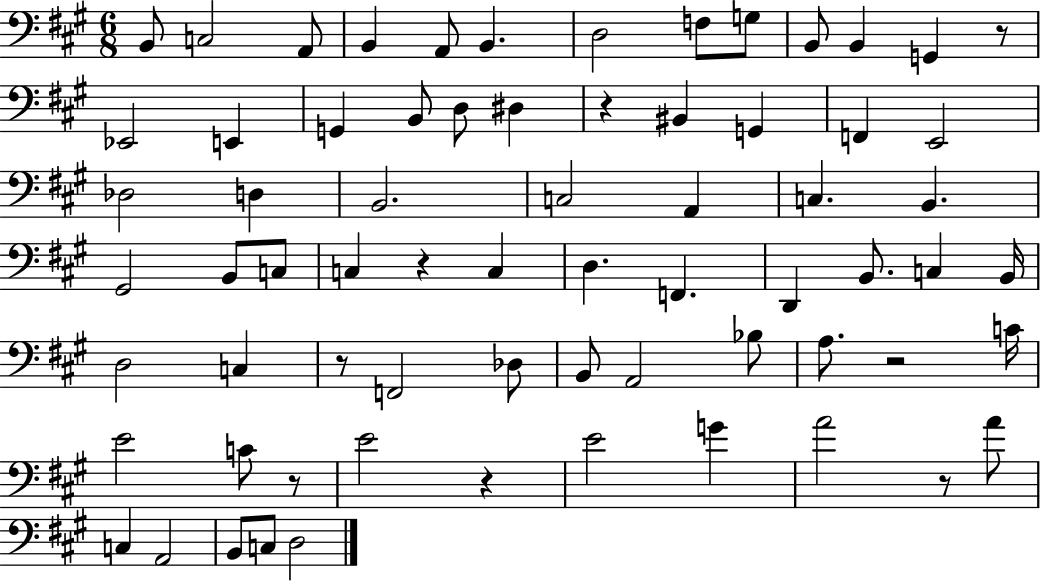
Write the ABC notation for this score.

X:1
T:
M:6/8
L:1/8
K:A clef=bass
B,, =C,4 A,, | B,,2 A,, B,,3 | D,4 =F, =G, | B,, B,,2 =G,,2 z |
_E,,4 =E,,2 | =G,,2 B,, D, ^D,2 | z2 ^B,,2 =G,,2 | =F,,2 E,,4 |
_D,4 =D,2 | B,,6 | =C,4 A,,2 | =C,3 B,,3 |
G,,4 B,, =C, | =C,2 z2 =C,2 | D,3 =F,,3 | D,,2 B,,3/2 =C,2 B,,/2 |
D,4 =C,2 | z =F,,4 _D, | B,, A,,4 _B, | A,3/2 z4 =C/2 |
E4 =C z | E4 z2 | E4 =G2 | A4 z A |
=C,2 A,,4 | B,, =C, D,4 |]